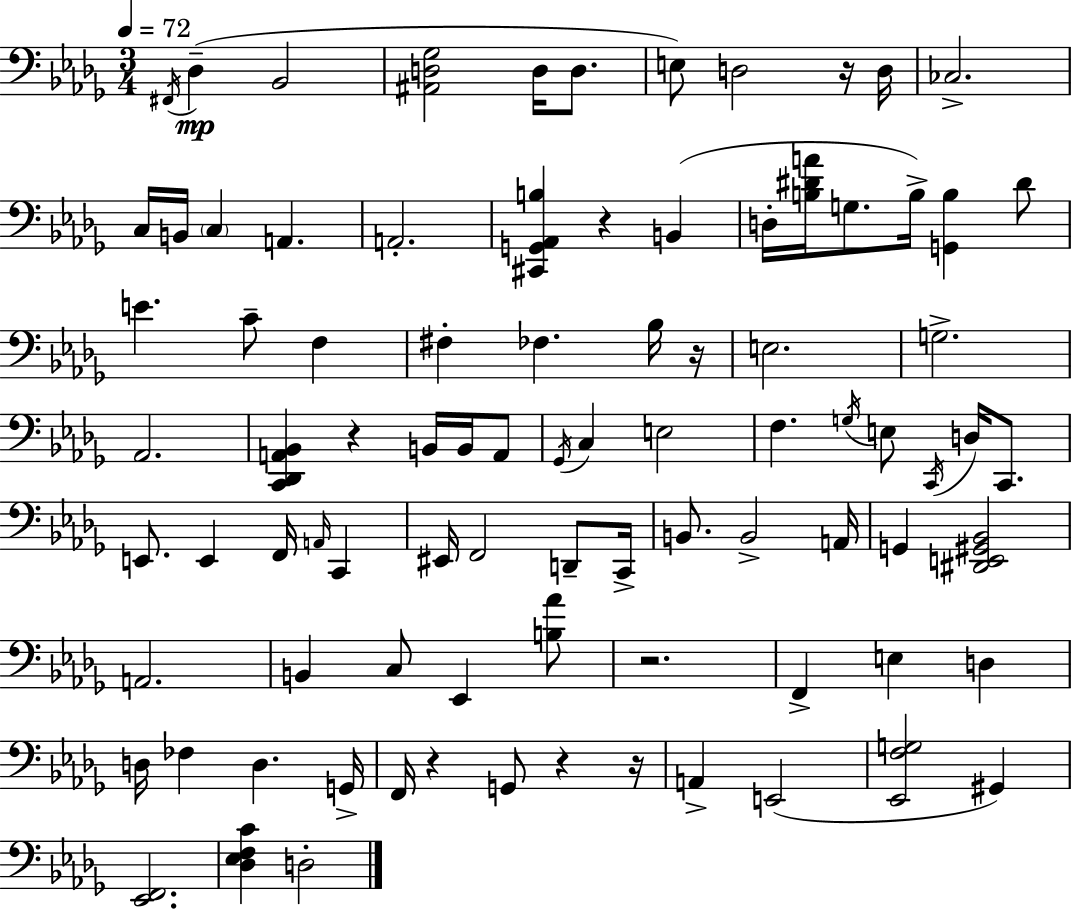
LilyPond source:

{
  \clef bass
  \numericTimeSignature
  \time 3/4
  \key bes \minor
  \tempo 4 = 72
  \acciaccatura { fis,16 }\mp des4--( bes,2 | <ais, d ges>2 d16 d8. | e8) d2 r16 d16 | ces2.-> | \break c16 b,16 \parenthesize c4 a,4. | a,2.-. | <cis, g, aes, b>4 r4 b,4( | d16-. <b dis' a'>16 g8. b16->) <g, b>4 dis'8 | \break e'4. c'8-- f4 | fis4-. fes4. bes16 r16 | e2. | g2.-> | \break aes,2. | <c, des, a, bes,>4 r4 b,16 b,16 a,8 | \acciaccatura { ges,16 } c4 e2 | f4. \acciaccatura { g16 } e8 \acciaccatura { c,16 } d16 c,8. | \break e,8. e,4 f,16 \grace { a,16 } c,4 | eis,16 f,2 d,8-- c,16-> | b,8. b,2-> a,16 | g,4 <dis, e, gis, bes,>2 | \break a,2. | b,4 c8 ees,4 <b aes'>8 | r2. | f,4-> e4 d4 | \break d16 fes4 d4. g,16-> | f,16 r4 g,8 r4 r16 | a,4-> e,2( | <ees, f g>2 gis,4) | \break <ees, f,>2. | <des ees f c'>4 d2-. | \bar "|."
}